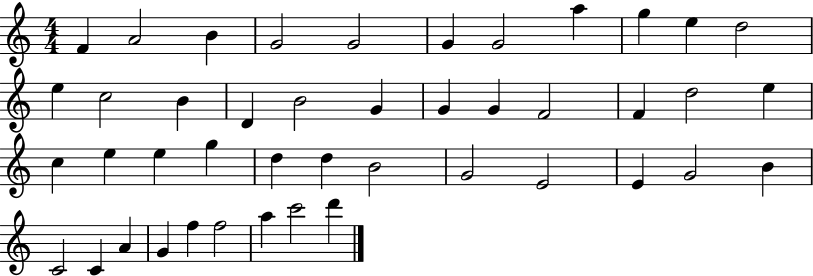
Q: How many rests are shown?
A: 0